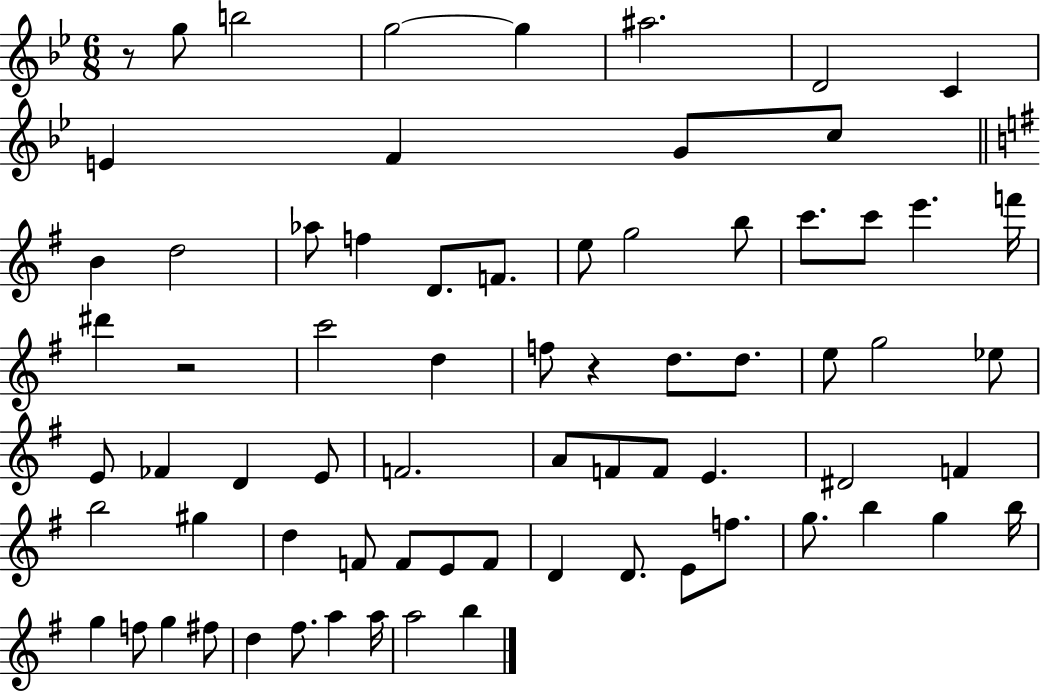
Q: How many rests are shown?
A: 3